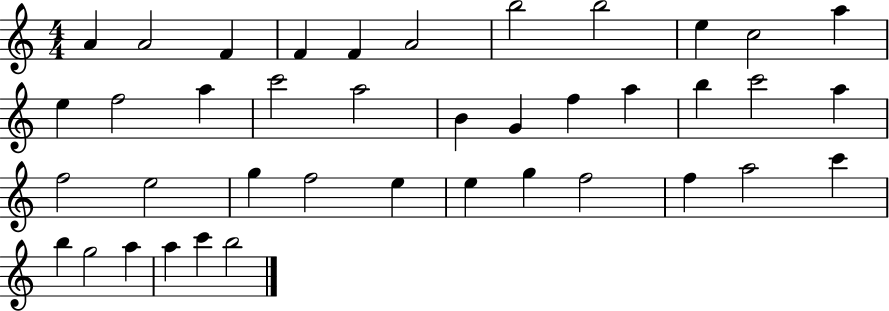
{
  \clef treble
  \numericTimeSignature
  \time 4/4
  \key c \major
  a'4 a'2 f'4 | f'4 f'4 a'2 | b''2 b''2 | e''4 c''2 a''4 | \break e''4 f''2 a''4 | c'''2 a''2 | b'4 g'4 f''4 a''4 | b''4 c'''2 a''4 | \break f''2 e''2 | g''4 f''2 e''4 | e''4 g''4 f''2 | f''4 a''2 c'''4 | \break b''4 g''2 a''4 | a''4 c'''4 b''2 | \bar "|."
}